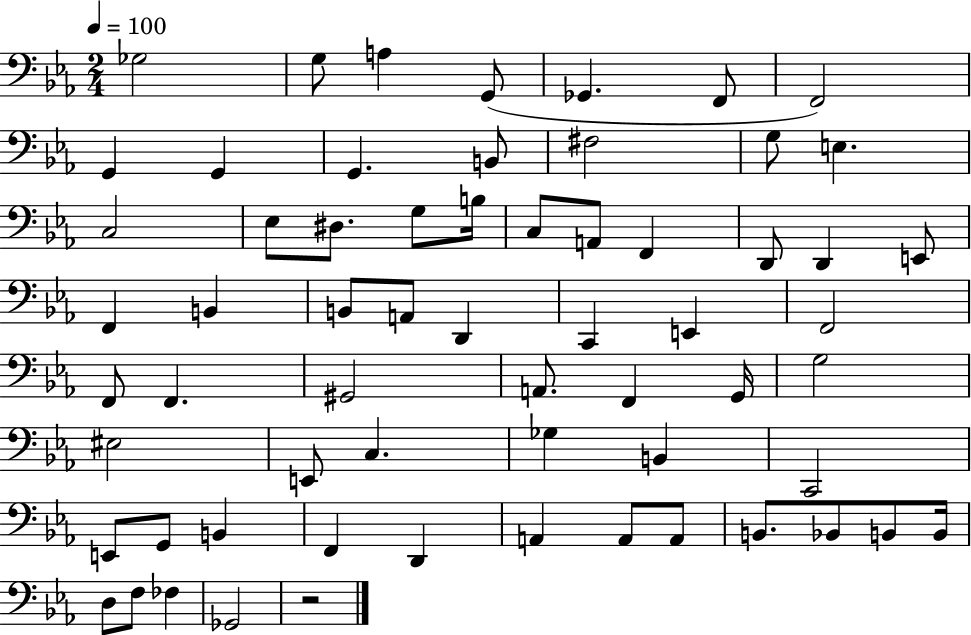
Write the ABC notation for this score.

X:1
T:
M:2/4
L:1/8
Q:1/4=100
K:Eb clef=bass
_G,4 | G, =A,2 (G,, | _G,,3 F,, | F,,4) |
G,,2 G,,2 | G,,3 =B,, | ^F,4 | G, =E,3 |
C,4 | E, ^D,3/2 G, =B,/2 | C, =A,, F,,2 | D,, D,,2 =E,, |
F,,2 =B,,2 | =B,, =A,, D,,2 | C,,2 =E,,2 | F,,4 |
F,, F,,3 | ^G,,4 | =A,,3/2 F,,2 G,,/2 | G,4 |
^E,4 | =E,, C,3 | _G,2 =B,,2 | C,,4 |
=E,, G,, =B,,2 | F,,2 D,,2 | =A,,2 =A,, =A,, | =B,,3/2 _B,, =B,, =B,,/2 |
D, F, _F,2 | _G,,4 | z4 |]